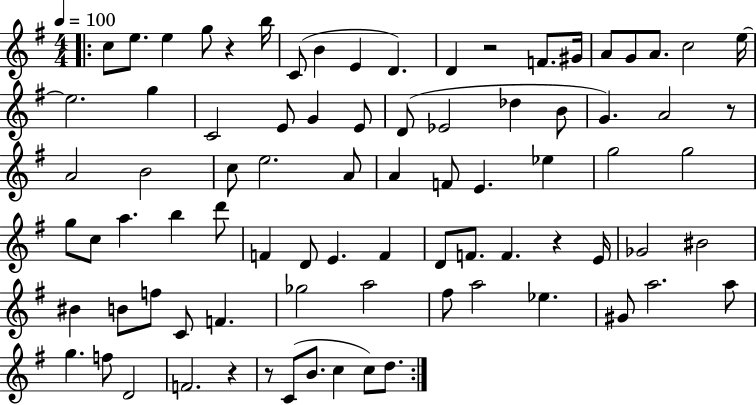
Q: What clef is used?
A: treble